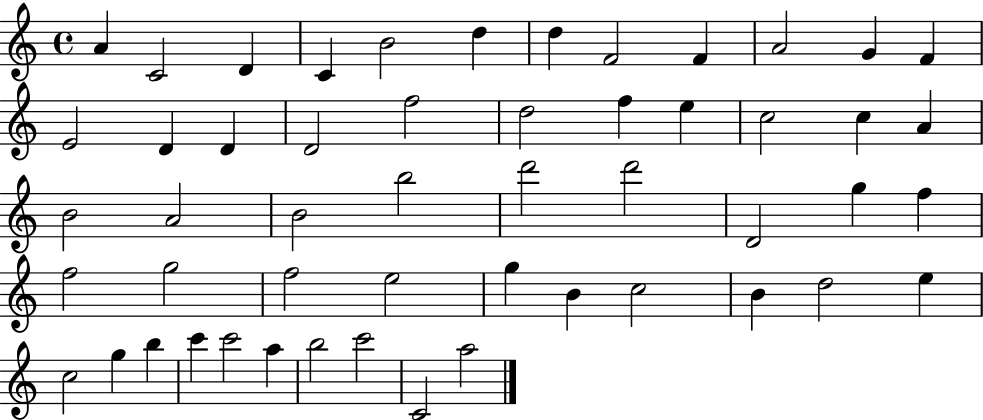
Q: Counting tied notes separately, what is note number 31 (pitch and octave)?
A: G5